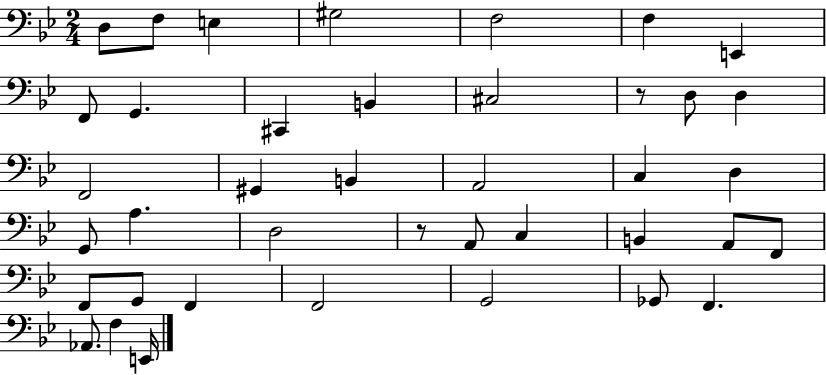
X:1
T:
M:2/4
L:1/8
K:Bb clef=bass
D, F, =E,2 | ^G,4 | F,4 | F,2 =E,,2 |
F,, G,,3 | ^C,,2 =B,,2 | ^C,4 | z D, D,2 |
F,,4 | ^G,,2 =B,,2 | A,,4 | C,2 D,2 |
G,, A,3 | D,4 | z A,, C,2 | =B,,2 A,, F,, |
F,, G,, F,,2 | F,,4 | G,,4 | _G,, F,,3 |
_A,,3/2 F,2 =E,,/2 |]